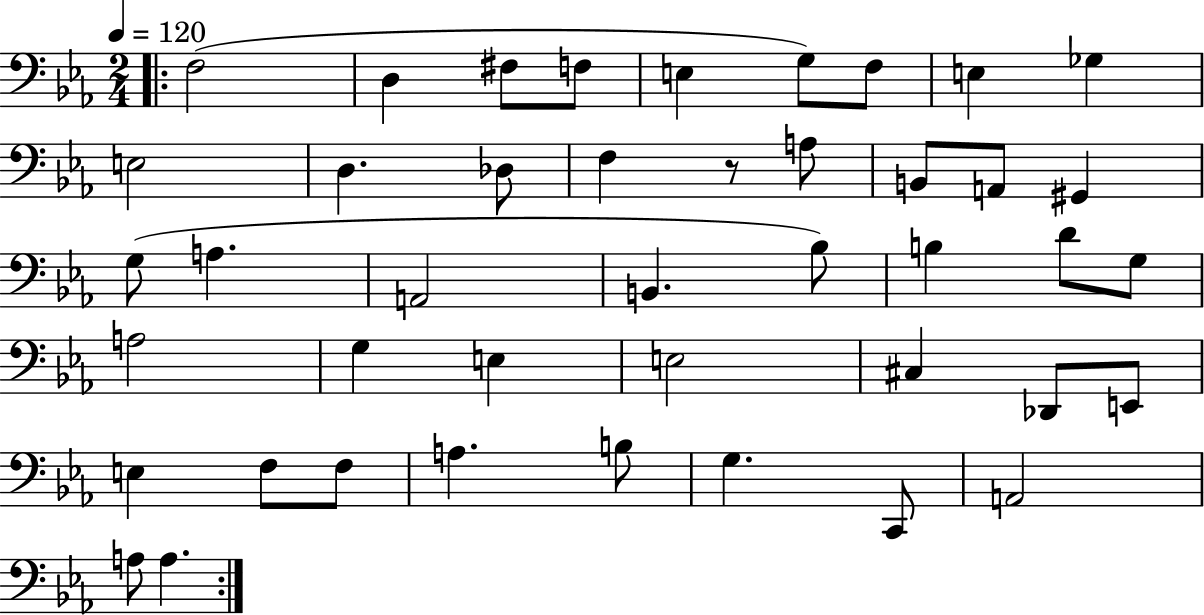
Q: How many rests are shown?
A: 1